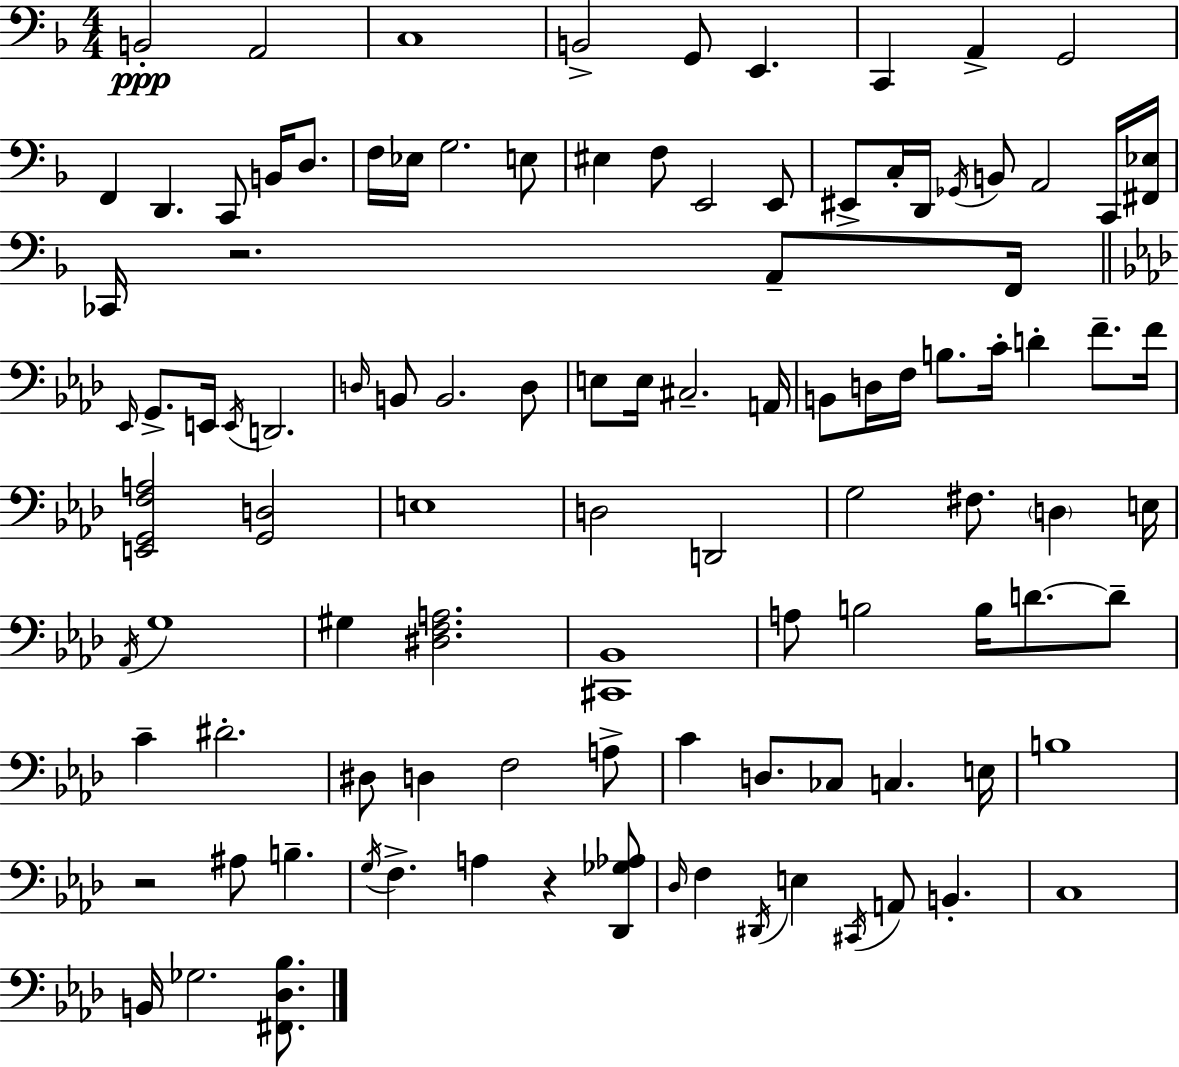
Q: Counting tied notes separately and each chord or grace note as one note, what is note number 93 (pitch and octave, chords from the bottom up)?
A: F3